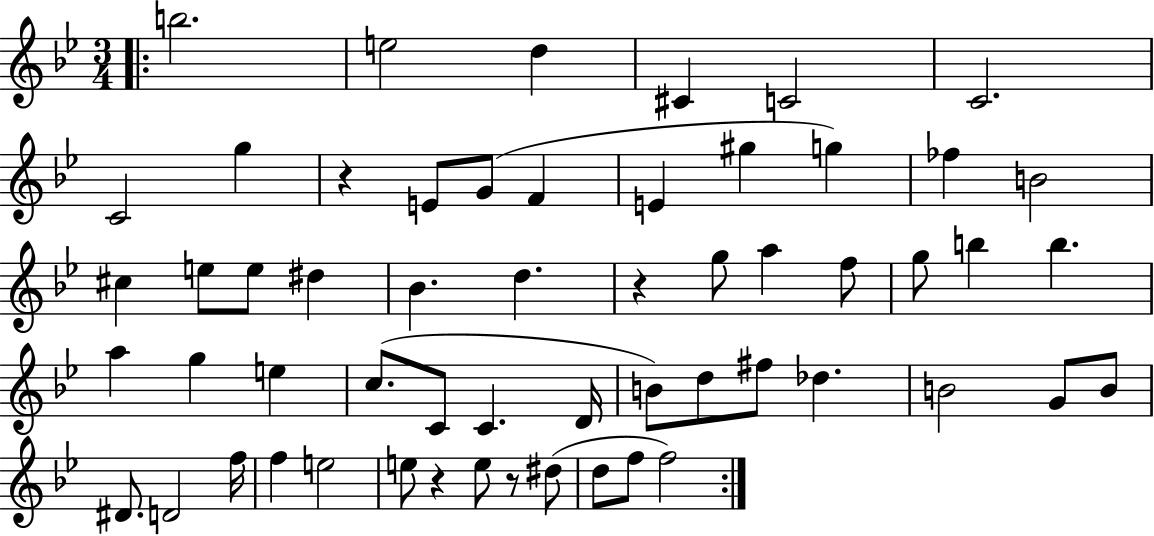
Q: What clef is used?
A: treble